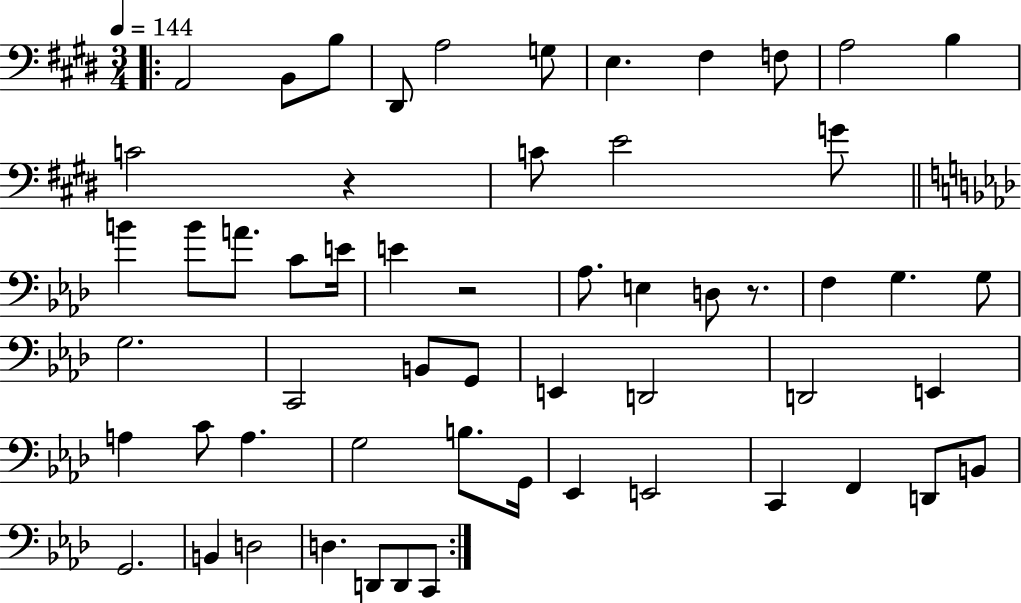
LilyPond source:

{
  \clef bass
  \numericTimeSignature
  \time 3/4
  \key e \major
  \tempo 4 = 144
  \repeat volta 2 { \bar ".|:" a,2 b,8 b8 | dis,8 a2 g8 | e4. fis4 f8 | a2 b4 | \break c'2 r4 | c'8 e'2 g'8 | \bar "||" \break \key aes \major b'4 b'8 a'8. c'8 e'16 | e'4 r2 | aes8. e4 d8 r8. | f4 g4. g8 | \break g2. | c,2 b,8 g,8 | e,4 d,2 | d,2 e,4 | \break a4 c'8 a4. | g2 b8. g,16 | ees,4 e,2 | c,4 f,4 d,8 b,8 | \break g,2. | b,4 d2 | d4. d,8 d,8 c,8 | }
}